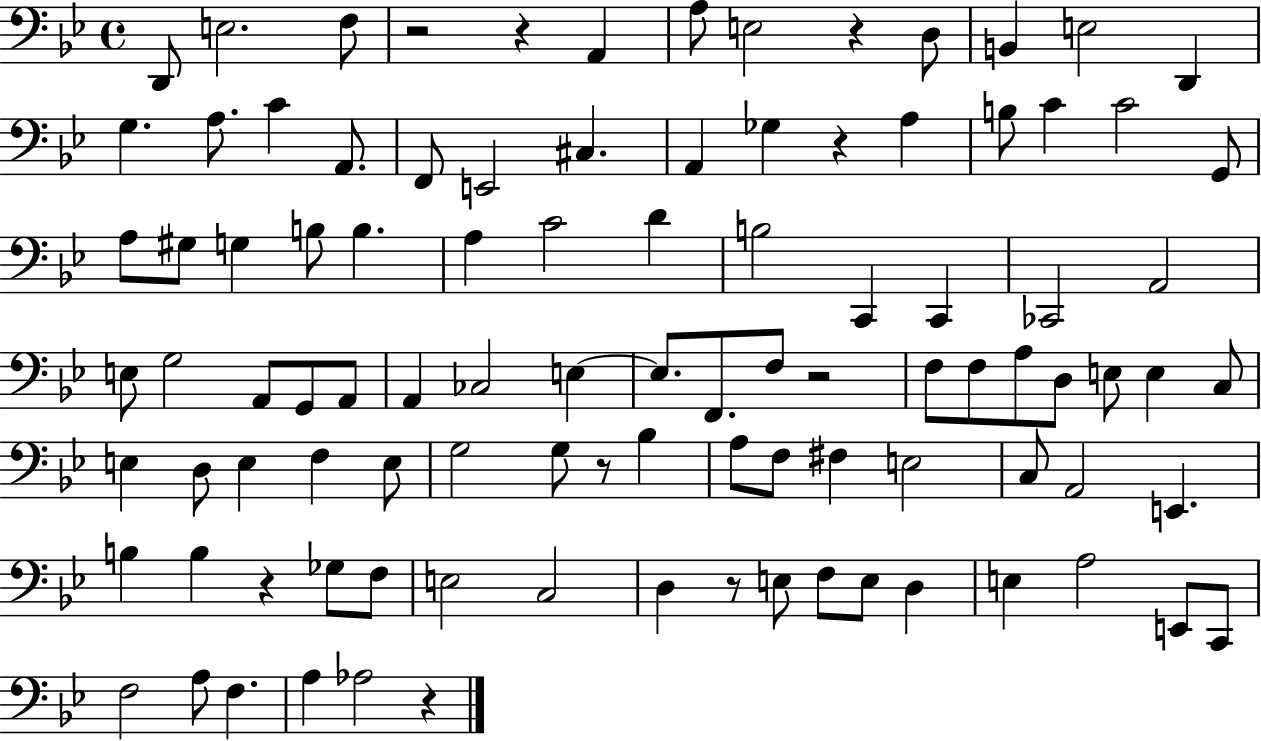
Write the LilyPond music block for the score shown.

{
  \clef bass
  \time 4/4
  \defaultTimeSignature
  \key bes \major
  d,8 e2. f8 | r2 r4 a,4 | a8 e2 r4 d8 | b,4 e2 d,4 | \break g4. a8. c'4 a,8. | f,8 e,2 cis4. | a,4 ges4 r4 a4 | b8 c'4 c'2 g,8 | \break a8 gis8 g4 b8 b4. | a4 c'2 d'4 | b2 c,4 c,4 | ces,2 a,2 | \break e8 g2 a,8 g,8 a,8 | a,4 ces2 e4~ | e8. f,8. f8 r2 | f8 f8 a8 d8 e8 e4 c8 | \break e4 d8 e4 f4 e8 | g2 g8 r8 bes4 | a8 f8 fis4 e2 | c8 a,2 e,4. | \break b4 b4 r4 ges8 f8 | e2 c2 | d4 r8 e8 f8 e8 d4 | e4 a2 e,8 c,8 | \break f2 a8 f4. | a4 aes2 r4 | \bar "|."
}